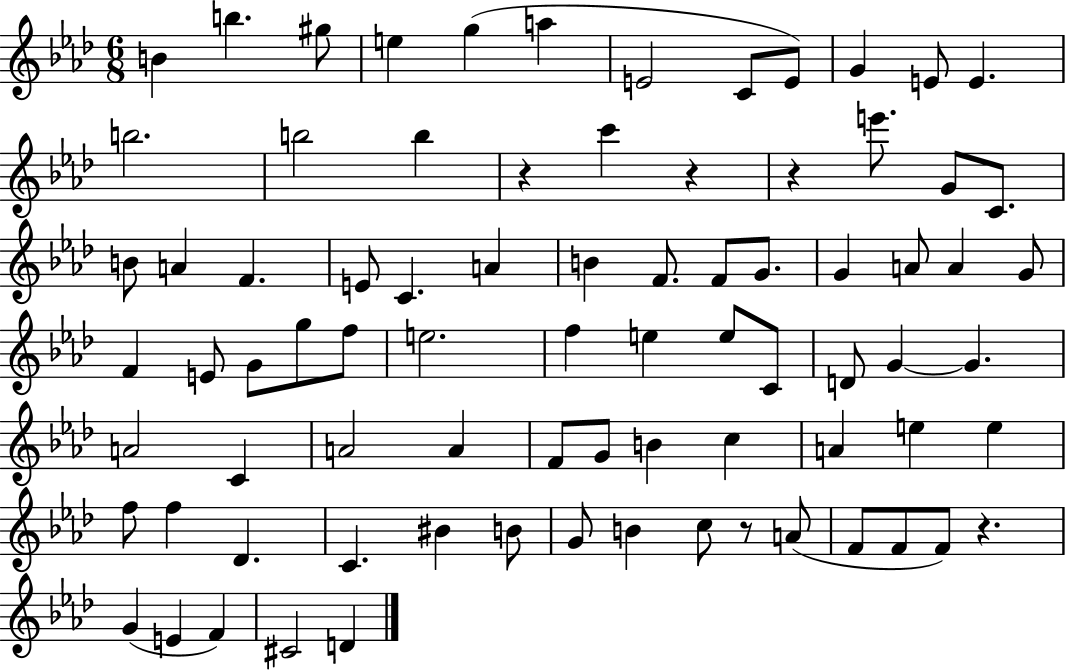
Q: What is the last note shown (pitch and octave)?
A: D4